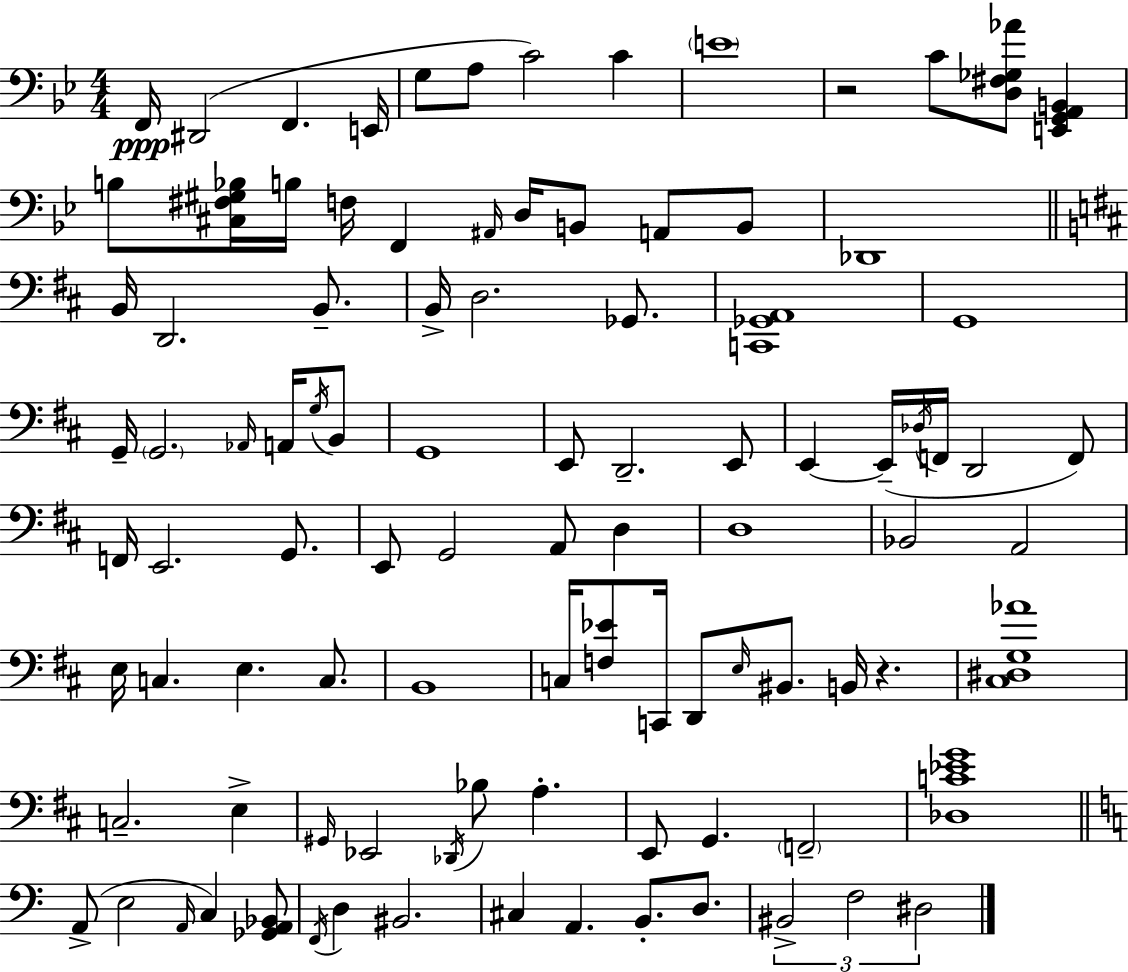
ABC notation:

X:1
T:
M:4/4
L:1/8
K:Bb clef=bass
!ppp!F,,/2 (^D,,4 F,,3 =E,,/2 | G, A, C4) C2 | =E8 | z4 C [D,^F,_G,_A] [=E,,=G,,=A,,=B,,]2 |
=B, [^C,^F,^G,_B,]/2 =B,/2 =F,/2 =F,,2 {^A,,/2} D,/2 =B,, =A,, =B,, | _D,,8 ||
K:Bm clef=bass
B,,/2 D,,6 !tenuto!B,,3/2 | !accent!B,,/2 D,6 _G,,3/2 | [=C,,_G,,A,,]8 | G,,8 |
!tenuto!G,,/2 G,,6 {_A,,/2} =A,,/2 {/G,/2} B,, | G,,8 | E,, !tenuto!D,,6 E,, | E,,2- (!tenuto!E,,/2 {/_D,/2} =F,,/2 =D,,4 =F,,) |
=F,,/2 E,,6 G,,3/2 | E,, G,,4 A,, D,2 | D,8 | _B,,4 A,,4 |
E,/2 =C,3 E,3 =C,3/2 | B,,8 | =C,/2 [=F,_E] =C,,/2 D,, {=E,/2} ^B,,3/2 =B,,/2 z3 | [C,^D,G,_A]8 |
!tenuto!=C,6 !accent!E,2 | {^G,,/2} _E,,4 {/_D,,/2} _B, .A,3 | E,, G,,3 !tenuto!=F,,4 | [_D,=C_EG]8 ||
K:C clef=bass
(!accent!A,, E,4 {A,,/2} C,2) [_G,,A,,_B,,] | {/F,,/2} D,2 ^B,,6 | ^C,2 A,,3 .B,,3/2 D,3/2 | (3!accent!^B,,4 F,4 ^D,4 |]